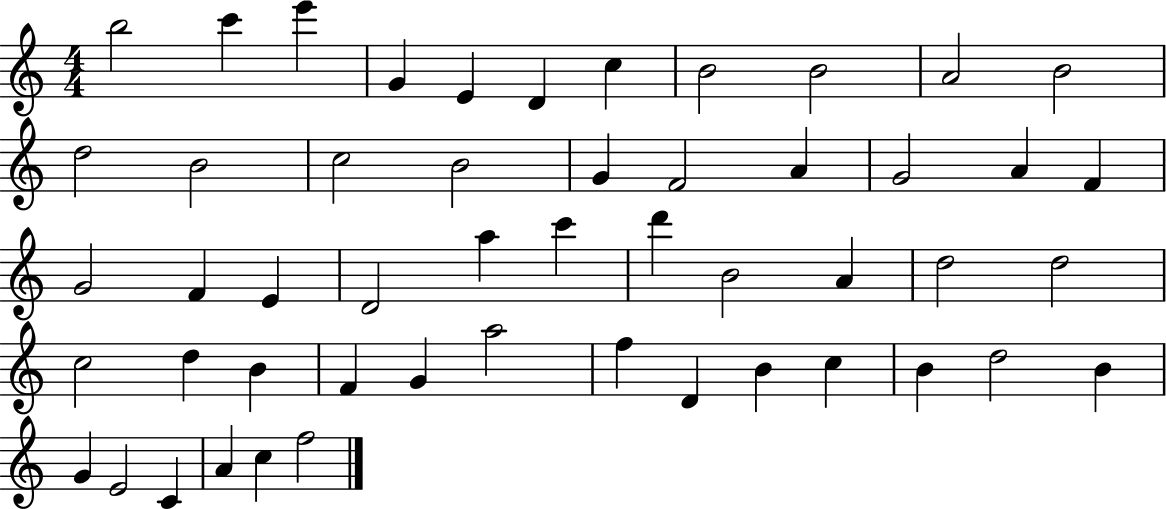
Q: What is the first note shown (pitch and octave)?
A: B5